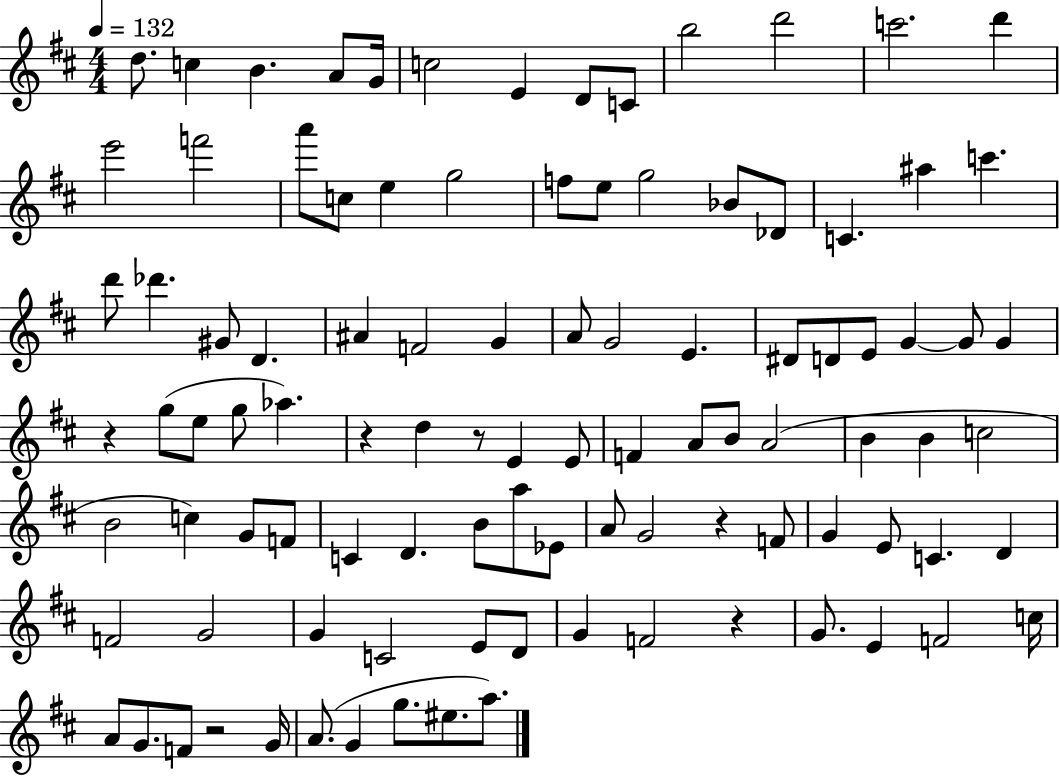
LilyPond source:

{
  \clef treble
  \numericTimeSignature
  \time 4/4
  \key d \major
  \tempo 4 = 132
  d''8. c''4 b'4. a'8 g'16 | c''2 e'4 d'8 c'8 | b''2 d'''2 | c'''2. d'''4 | \break e'''2 f'''2 | a'''8 c''8 e''4 g''2 | f''8 e''8 g''2 bes'8 des'8 | c'4. ais''4 c'''4. | \break d'''8 des'''4. gis'8 d'4. | ais'4 f'2 g'4 | a'8 g'2 e'4. | dis'8 d'8 e'8 g'4~ g'8 g'4 | \break r4 g''8( e''8 g''8 aes''4.) | r4 d''4 r8 e'4 e'8 | f'4 a'8 b'8 a'2( | b'4 b'4 c''2 | \break b'2 c''4) g'8 f'8 | c'4 d'4. b'8 a''8 ees'8 | a'8 g'2 r4 f'8 | g'4 e'8 c'4. d'4 | \break f'2 g'2 | g'4 c'2 e'8 d'8 | g'4 f'2 r4 | g'8. e'4 f'2 c''16 | \break a'8 g'8. f'8 r2 g'16 | a'8.( g'4 g''8. eis''8. a''8.) | \bar "|."
}